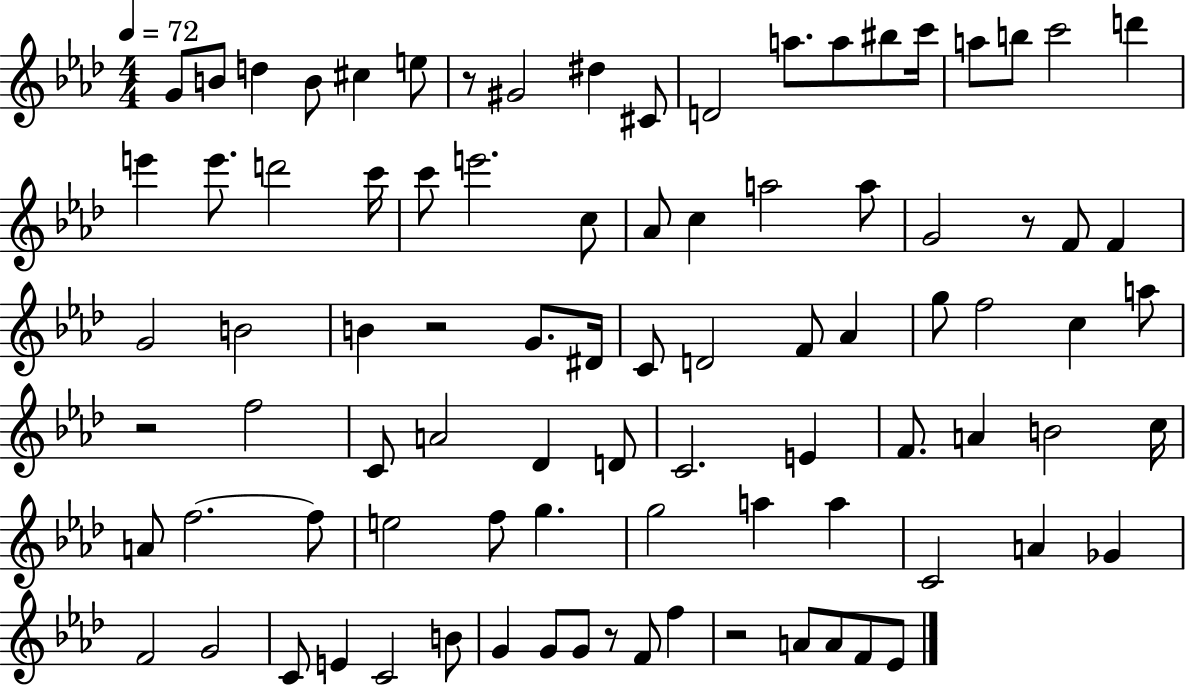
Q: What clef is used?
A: treble